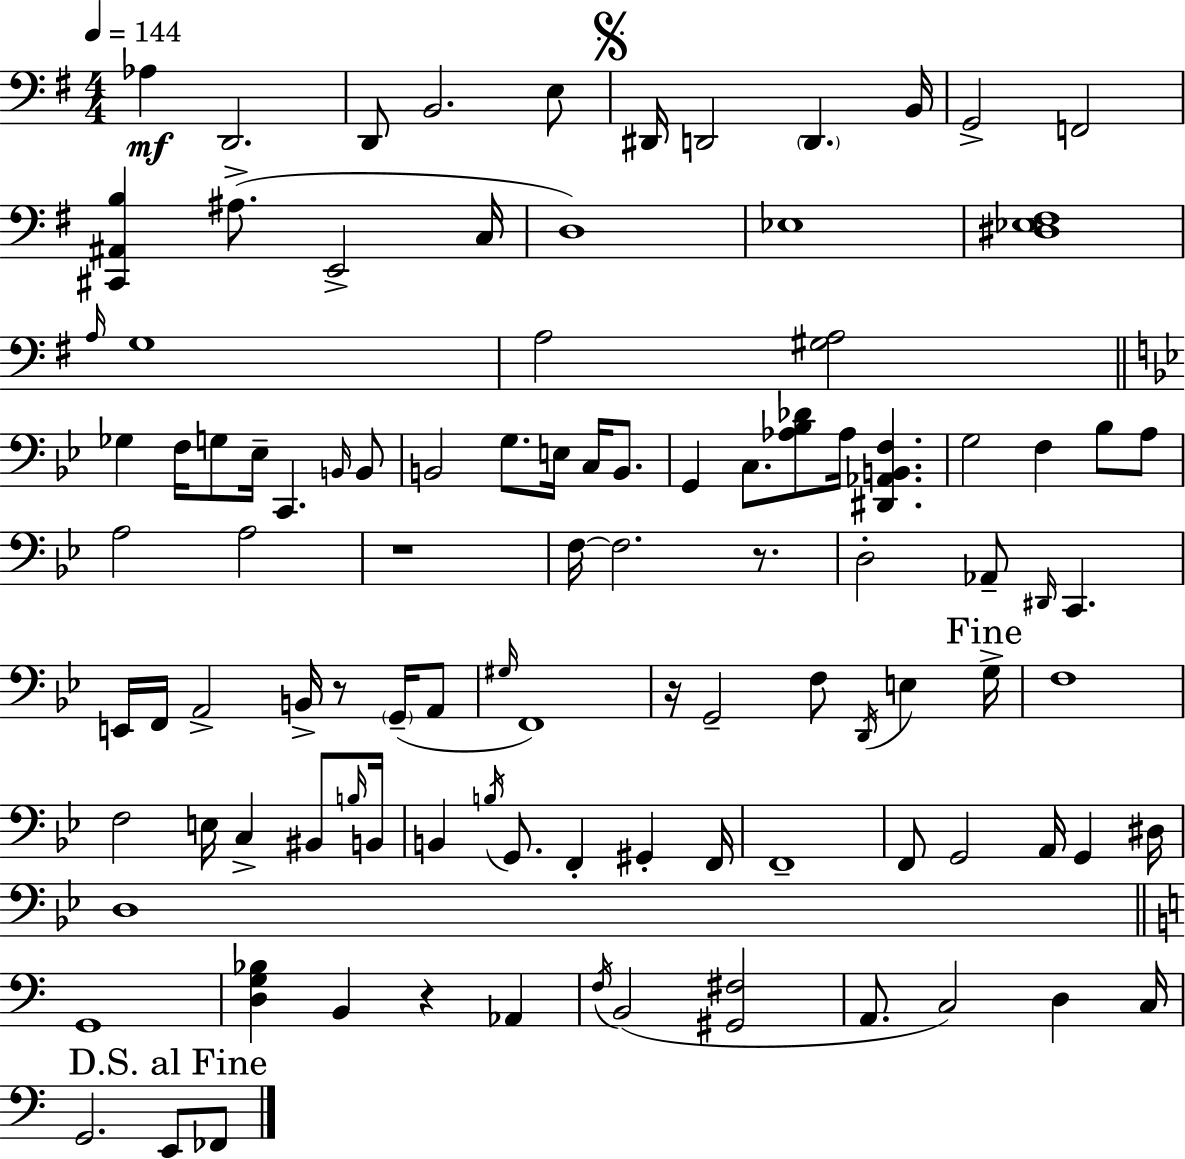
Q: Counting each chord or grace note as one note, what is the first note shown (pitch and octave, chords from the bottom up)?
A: Ab3